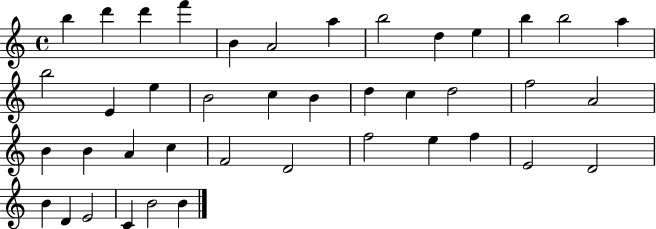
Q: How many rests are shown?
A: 0